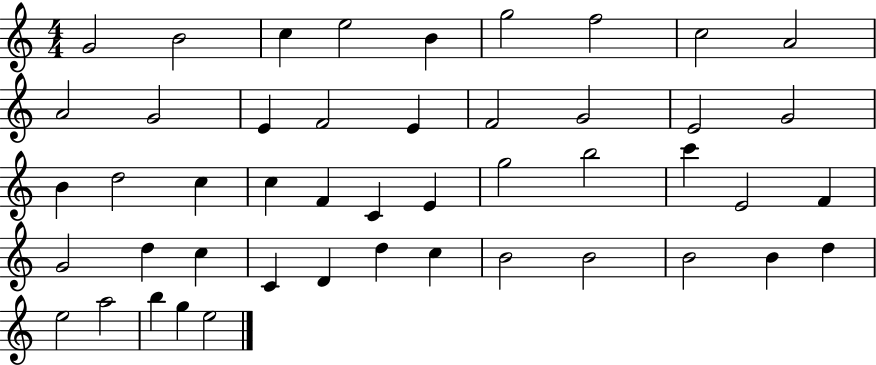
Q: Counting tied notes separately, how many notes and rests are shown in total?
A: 47